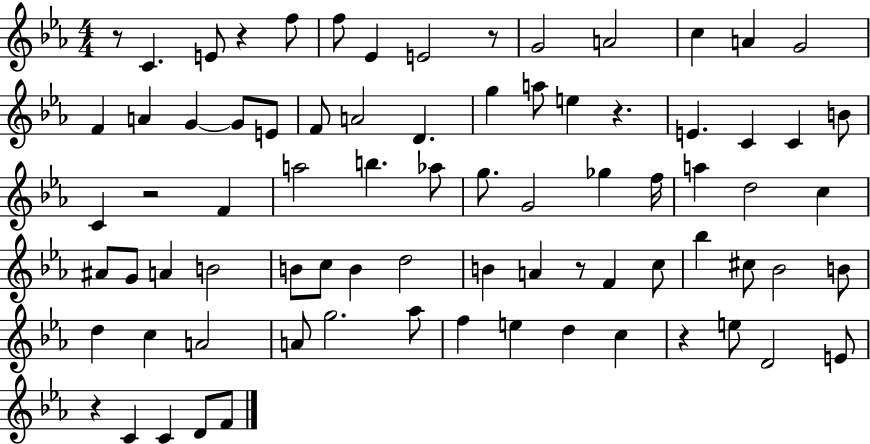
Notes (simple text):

R/e C4/q. E4/e R/q F5/e F5/e Eb4/q E4/h R/e G4/h A4/h C5/q A4/q G4/h F4/q A4/q G4/q G4/e E4/e F4/e A4/h D4/q. G5/q A5/e E5/q R/q. E4/q. C4/q C4/q B4/e C4/q R/h F4/q A5/h B5/q. Ab5/e G5/e. G4/h Gb5/q F5/s A5/q D5/h C5/q A#4/e G4/e A4/q B4/h B4/e C5/e B4/q D5/h B4/q A4/q R/e F4/q C5/e Bb5/q C#5/e Bb4/h B4/e D5/q C5/q A4/h A4/e G5/h. Ab5/e F5/q E5/q D5/q C5/q R/q E5/e D4/h E4/e R/q C4/q C4/q D4/e F4/e